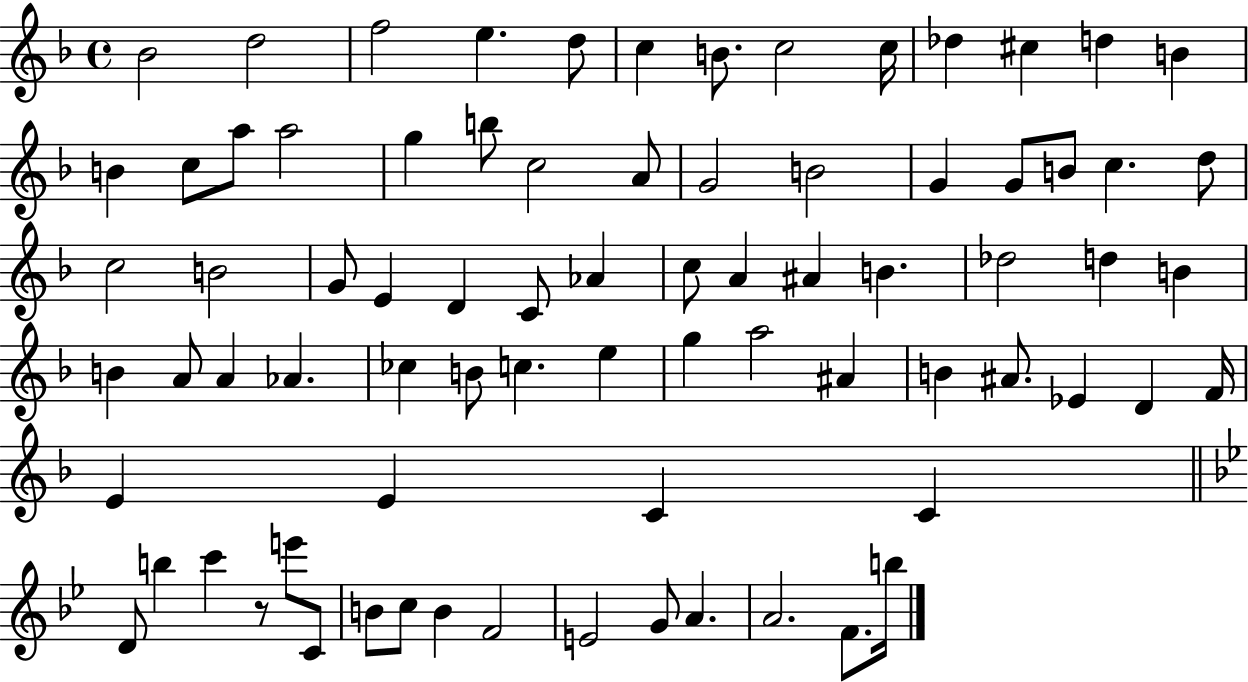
X:1
T:
M:C
L:1/8
K:F
B4 d4 | f4 e3 d | c2 =B3/2 c4 c/2 | _d2 ^c2 =d2 =B2 |
=B2 c a a4 | g2 =b c4 A | G4 =B4 | G2 G =B c3 d |
c4 =B4 | G E2 D2 C _A2 | c A2 ^A2 =B3 | _d4 =d2 =B2 |
=B2 A A2 _A3 | _c2 =B =c3 e2 | g2 a4 ^A2 | =B2 ^A3/2 _E2 D2 F/2 |
E2 E2 C2 C2 ||
K:Bb
D =b2 c'2 z =e' C | =B c =B2 F4 | =E4 G A3 | A6 F3/2 =b/2 |]